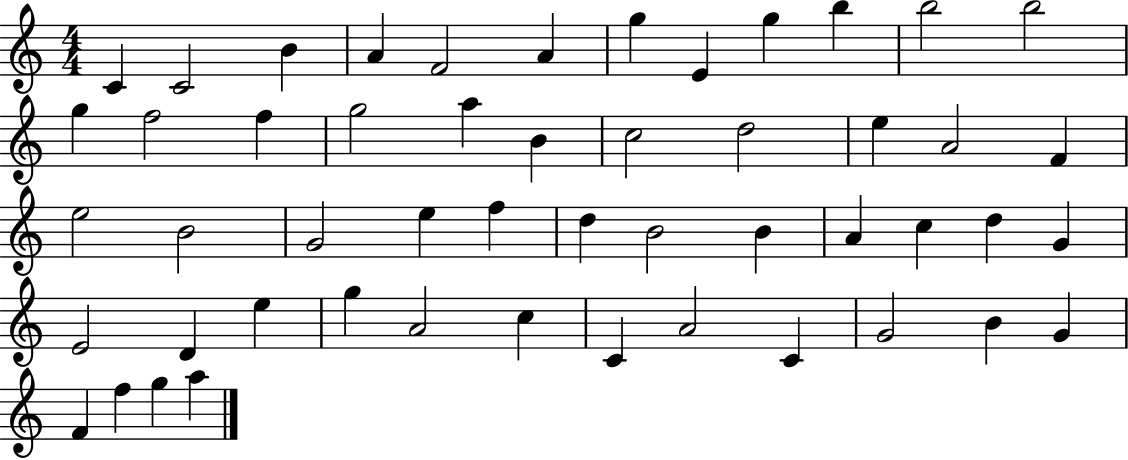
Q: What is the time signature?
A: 4/4